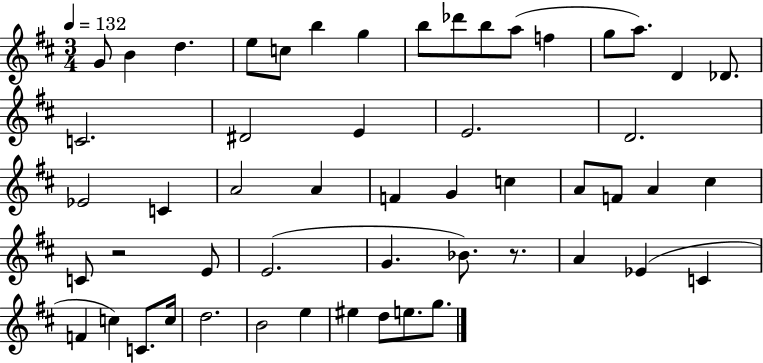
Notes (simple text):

G4/e B4/q D5/q. E5/e C5/e B5/q G5/q B5/e Db6/e B5/e A5/e F5/q G5/e A5/e. D4/q Db4/e. C4/h. D#4/h E4/q E4/h. D4/h. Eb4/h C4/q A4/h A4/q F4/q G4/q C5/q A4/e F4/e A4/q C#5/q C4/e R/h E4/e E4/h. G4/q. Bb4/e. R/e. A4/q Eb4/q C4/q F4/q C5/q C4/e. C5/s D5/h. B4/h E5/q E#5/q D5/e E5/e. G5/e.